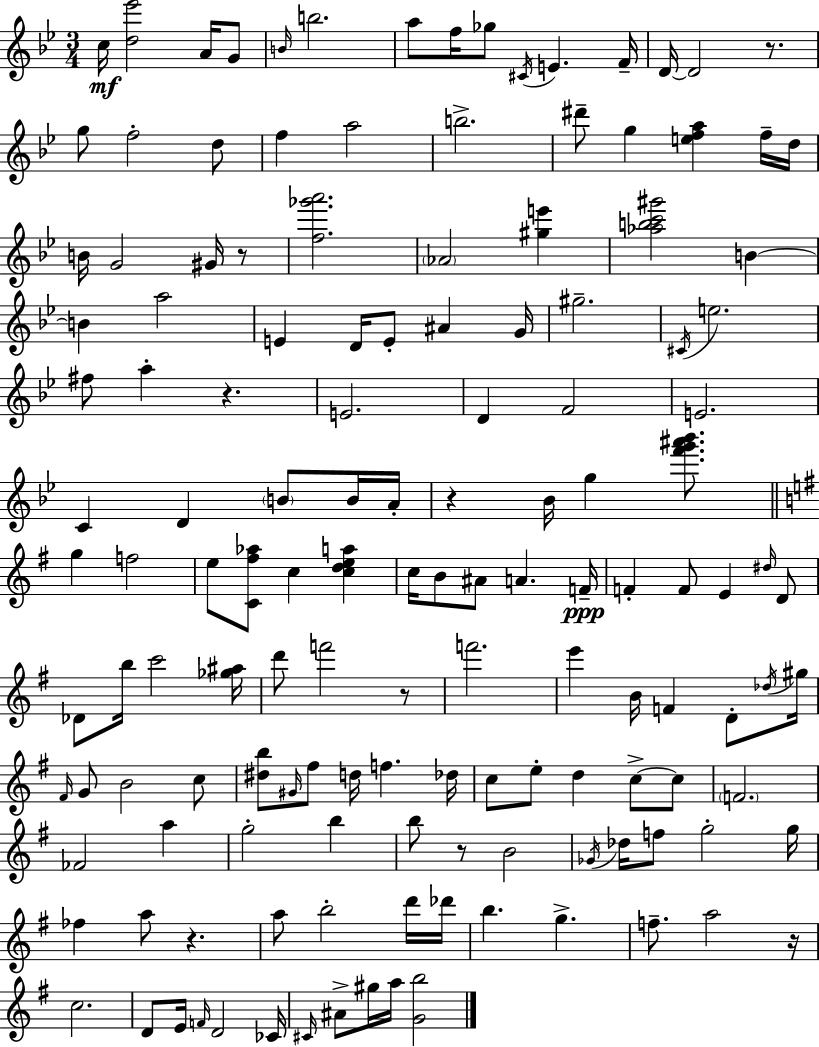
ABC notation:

X:1
T:
M:3/4
L:1/8
K:Bb
!mf!c/2 [de']4 A/2 G | {=B/2} =b6 | a f/2 _g {/^C/2} =E3 !tenuto!F/2 | D/2- D4 z3/2 |
g .f4 d | f2 a4 | !accent!=b6 | !tenuto!^d' g2 [=efa]2 !tenuto!f/2 =d/2 |
=B/2 G4 ^G/2 z | [f_g'a']6 | _A4 [^g=e']2 | [_a=bc'^g']4 =B2- |
=B2 a4 | =E2 D/2 .=E ^A2 G/2 | !tenuto!^g6 | {/^C/2} =e6 |
^f .a2 z3 | =E6 | D2 F4 | =E6 |
C2 D2 =B =B/2 .A/2 | z2 B/2 g2 [f'g'^a'b']3/2 ||
K:Em
g2 =f4 | e [Cf_a] c2 [cde=a]2 | c/2 B ^A =A3 !ppp!!tenuto!=F/2 | .=F2 =F E2 {^d/2} =D |
_D b/2 c'4 [_g^a]/2 | d' =f'4 z | =f'6 | e'2 B/2 =F2 .D {/_d/2} ^g/2 |
{F/2} G B4 c | [^db] {^G/2} f =d/2 =f3 _d/2 | c .e d2 !accent!c- c | =F6 |
_F4 a2 | .g4 b2 | b z B4 | {/_G/2} _d/2 =f .=g4 =g/2 |
_f2 a z3 | a .b4 d'/2 _d'/2 | b3 !accent!g3 | !tenuto!=f3/2 a4 z/2 |
c6 | D E/2 {=F/2} D4 _C/2 | {^C/2} !accent!^A ^g/2 =a/2 [=Gb]4 |]